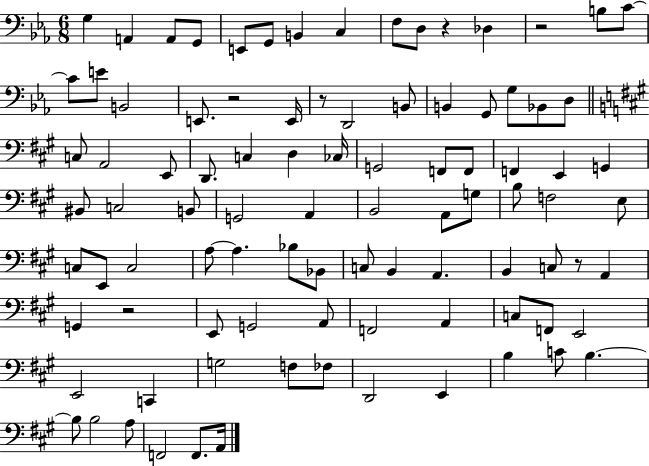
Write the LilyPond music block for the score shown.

{
  \clef bass
  \numericTimeSignature
  \time 6/8
  \key ees \major
  g4 a,4 a,8 g,8 | e,8 g,8 b,4 c4 | f8 d8 r4 des4 | r2 b8 c'8~ | \break c'8 e'8 b,2 | e,8. r2 e,16 | r8 d,2 b,8 | b,4 g,8 g8 bes,8 d8 | \break \bar "||" \break \key a \major c8 a,2 e,8 | d,8. c4 d4 ces16 | g,2 f,8 f,8 | f,4 e,4 g,4 | \break bis,8 c2 b,8 | g,2 a,4 | b,2 a,8 g8 | b8 f2 e8 | \break c8 e,8 c2 | a8~ a4. bes8 bes,8 | c8 b,4 a,4. | b,4 c8 r8 a,4 | \break g,4 r2 | e,8 g,2 a,8 | f,2 a,4 | c8 f,8 e,2 | \break e,2 c,4 | g2 f8 fes8 | d,2 e,4 | b4 c'8 b4.~ | \break b8 b2 a8 | f,2 f,8. a,16 | \bar "|."
}